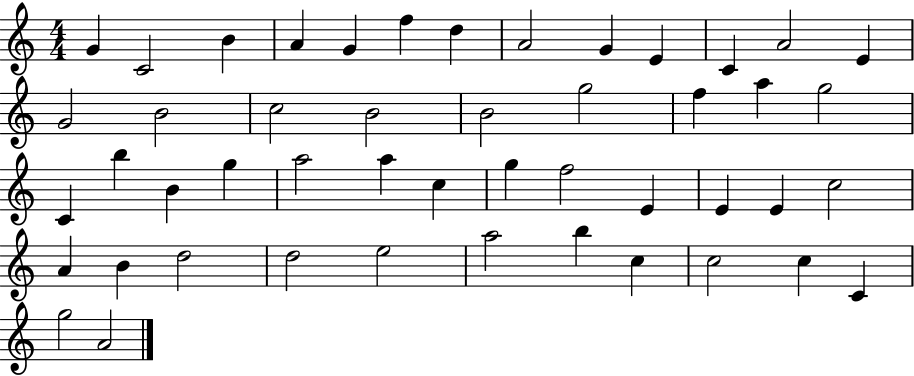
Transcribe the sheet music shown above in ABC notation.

X:1
T:
M:4/4
L:1/8
K:C
G2 C4 B2 | A2 G2 f2 d2 | A4 G2 E2 | C2 A4 E2 |
G4 B4 | c4 B4 | B4 g4 | f2 a2 g4 |
C2 b2 B2 g2 | a4 a2 c2 | g2 f4 E2 | E2 E2 c4 |
A2 B2 d4 | d4 e4 | a4 b2 c2 | c4 c2 C2 |
g4 A4 |]